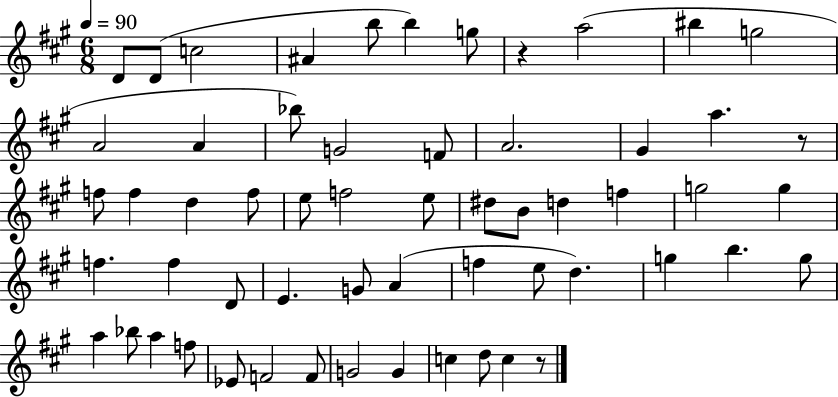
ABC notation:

X:1
T:
M:6/8
L:1/8
Q:1/4=90
K:A
D (D =c4 | ^A2 b b2) =g | z2 (a4 | ^b2 =g4 |
A4 A2 | _b) =G4 =F | A6 | G2 a3 z |
=f =f2 d2 =f | e =f4 e | ^d B =d2 =f2 | =g4 =g2 |
=f3 =f2 D | E3 =G (A2 | =f2 e d3) | =g2 b3 =g |
a2 _b a2 =f | _E =F4 =F | =G4 =G2 | =c2 d =c2 z |]